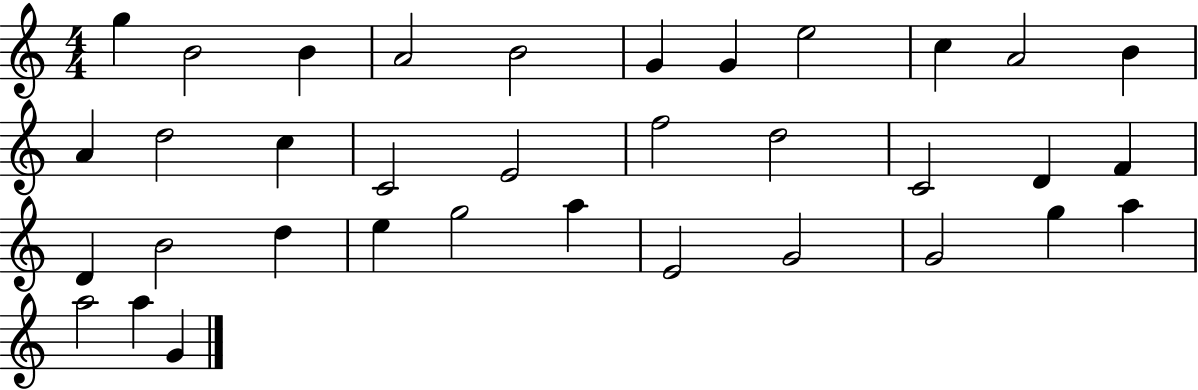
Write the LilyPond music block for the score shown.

{
  \clef treble
  \numericTimeSignature
  \time 4/4
  \key c \major
  g''4 b'2 b'4 | a'2 b'2 | g'4 g'4 e''2 | c''4 a'2 b'4 | \break a'4 d''2 c''4 | c'2 e'2 | f''2 d''2 | c'2 d'4 f'4 | \break d'4 b'2 d''4 | e''4 g''2 a''4 | e'2 g'2 | g'2 g''4 a''4 | \break a''2 a''4 g'4 | \bar "|."
}